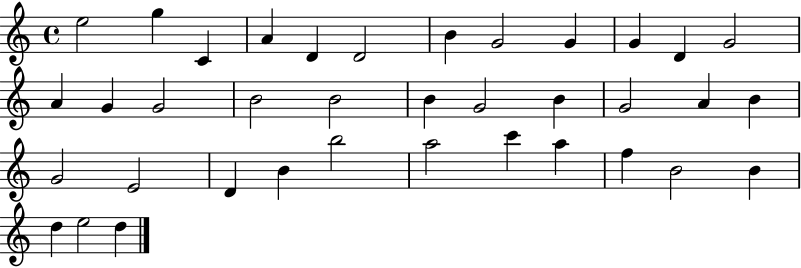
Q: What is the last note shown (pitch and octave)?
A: D5